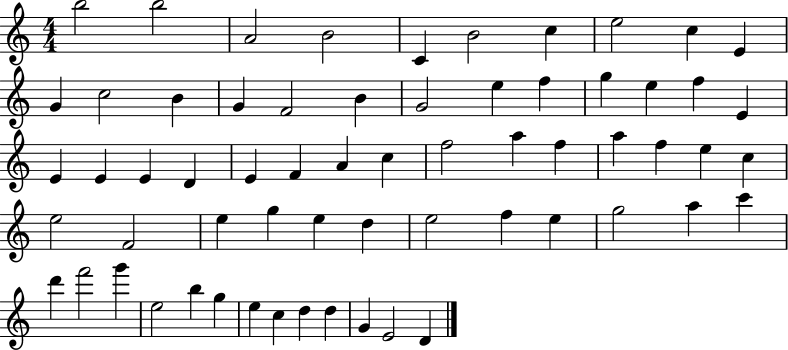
B5/h B5/h A4/h B4/h C4/q B4/h C5/q E5/h C5/q E4/q G4/q C5/h B4/q G4/q F4/h B4/q G4/h E5/q F5/q G5/q E5/q F5/q E4/q E4/q E4/q E4/q D4/q E4/q F4/q A4/q C5/q F5/h A5/q F5/q A5/q F5/q E5/q C5/q E5/h F4/h E5/q G5/q E5/q D5/q E5/h F5/q E5/q G5/h A5/q C6/q D6/q F6/h G6/q E5/h B5/q G5/q E5/q C5/q D5/q D5/q G4/q E4/h D4/q